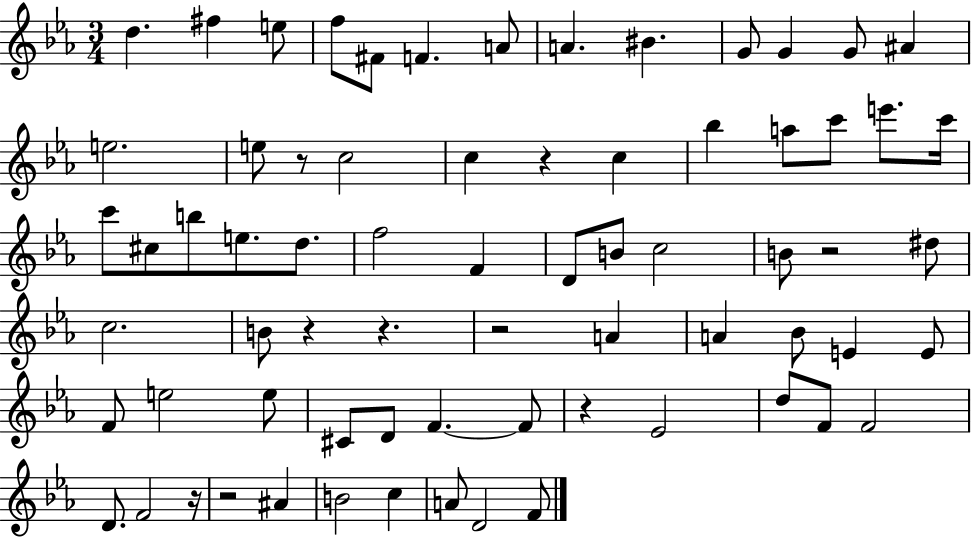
X:1
T:
M:3/4
L:1/8
K:Eb
d3 ^f2 =e | f ^F =F3 =A | =A3 ^B3 | G G2 G ^A2 |
=e6 | =e z c4 | c2 z2 c2 | b2 =a c' =e'3/2 c'/2 |
c' ^c =b =e3/2 d3/2 | f4 F2 | D =B c4 | =B z4 ^d |
c6 | =B z2 z3 | z4 =A2 | =A2 B =E2 =E |
F =e4 =e | ^C D F3- F | z2 E4 | d F F4 |
D3/2 F4 z/2 | z4 ^A2 | =B4 c2 | =A D4 F |]